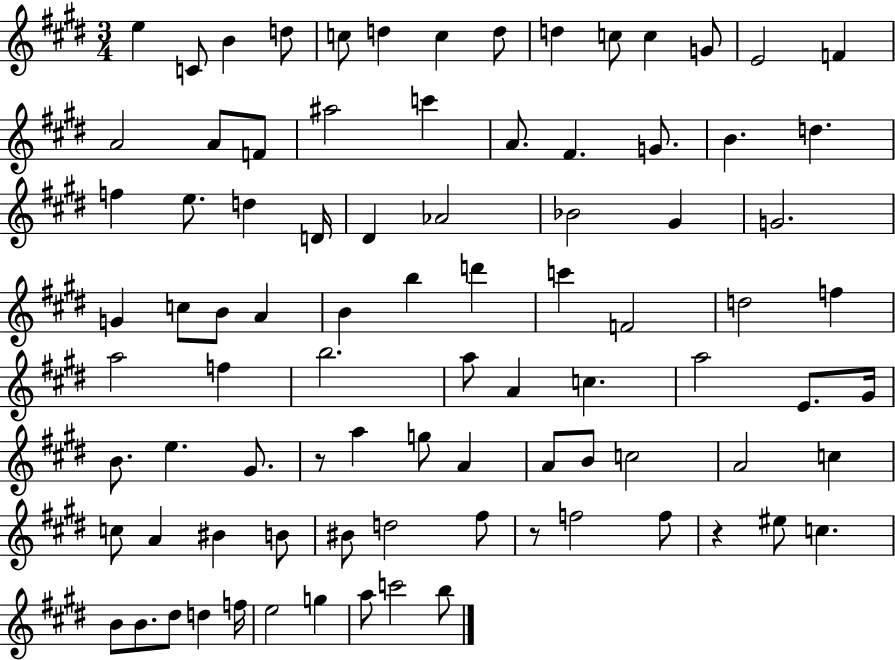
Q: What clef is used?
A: treble